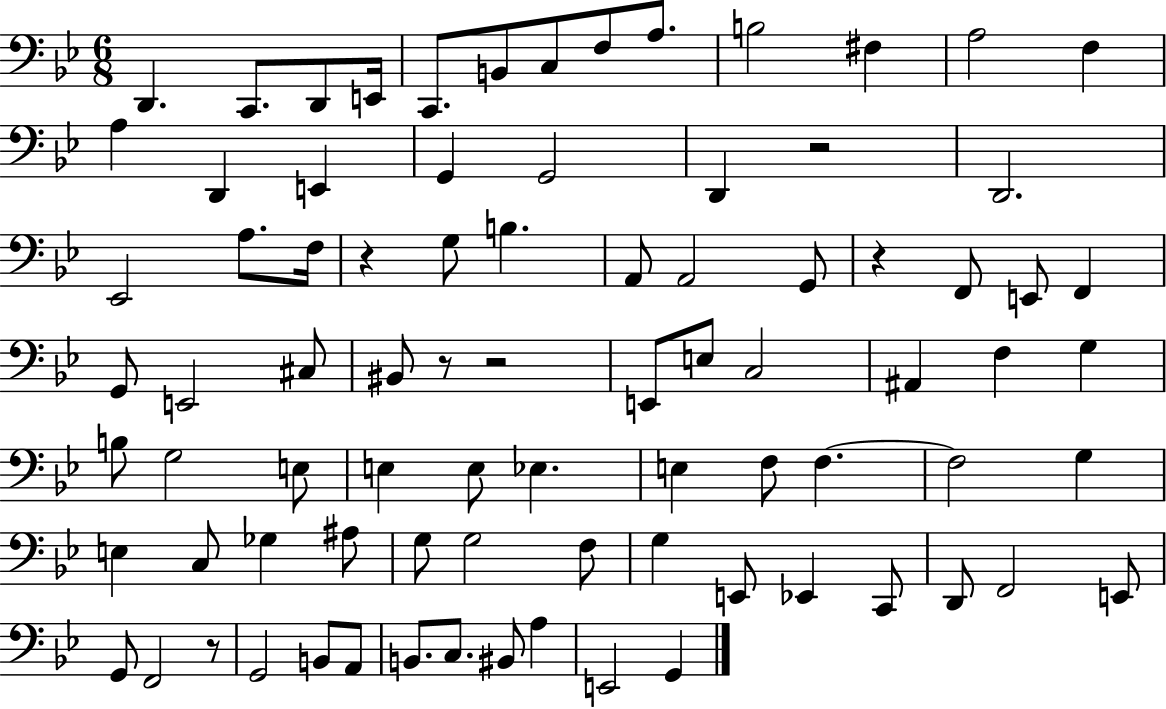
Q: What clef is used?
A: bass